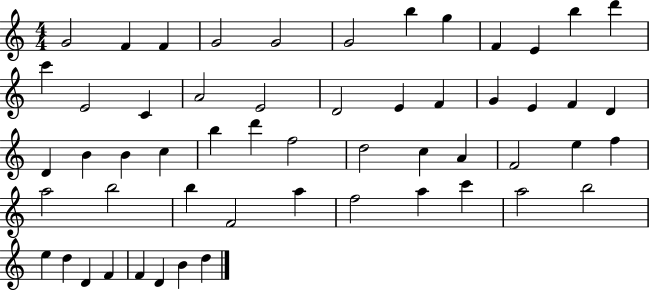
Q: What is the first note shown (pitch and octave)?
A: G4